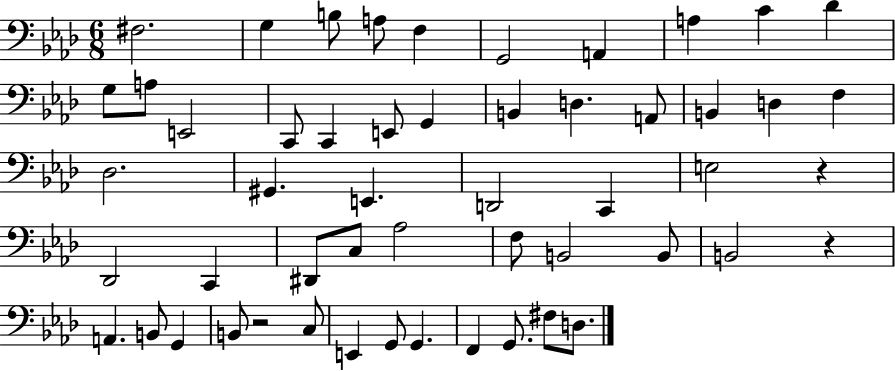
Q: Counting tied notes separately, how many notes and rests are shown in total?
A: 53